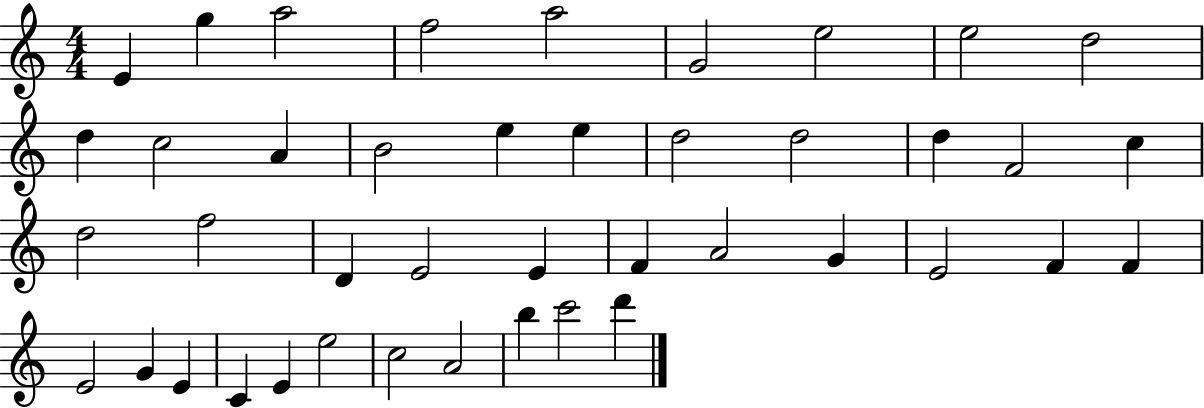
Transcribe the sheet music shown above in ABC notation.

X:1
T:
M:4/4
L:1/8
K:C
E2 g2 a4 | f4 a4 | G4 e4 | e4 d4 |
d2 c4 A2 | B4 e2 e2 | d4 d4 | d2 F4 c2 |
d4 f4 | D2 E4 E2 | F2 A4 G2 | E4 F2 F2 |
E4 G2 E2 | C2 E2 e4 | c4 A4 | b2 c'4 d'2 |]